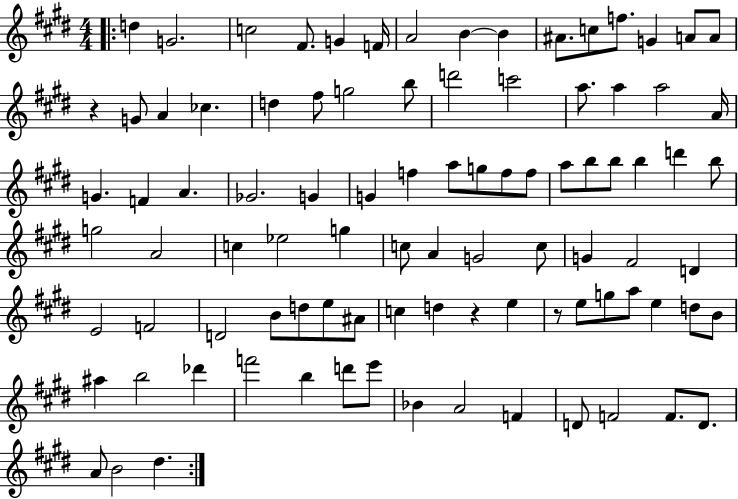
{
  \clef treble
  \numericTimeSignature
  \time 4/4
  \key e \major
  \repeat volta 2 { \bar ".|:" d''4 g'2. | c''2 fis'8. g'4 f'16 | a'2 b'4~ b'4 | ais'8. c''8 f''8. g'4 a'8 a'8 | \break r4 g'8 a'4 ces''4. | d''4 fis''8 g''2 b''8 | d'''2 c'''2 | a''8. a''4 a''2 a'16 | \break g'4. f'4 a'4. | ges'2. g'4 | g'4 f''4 a''8 g''8 f''8 f''8 | a''8 b''8 b''8 b''4 d'''4 b''8 | \break g''2 a'2 | c''4 ees''2 g''4 | c''8 a'4 g'2 c''8 | g'4 fis'2 d'4 | \break e'2 f'2 | d'2 b'8 d''8 e''8 ais'8 | c''4 d''4 r4 e''4 | r8 e''8 g''8 a''8 e''4 d''8 b'8 | \break ais''4 b''2 des'''4 | f'''2 b''4 d'''8 e'''8 | bes'4 a'2 f'4 | d'8 f'2 f'8. d'8. | \break a'8 b'2 dis''4. | }
}